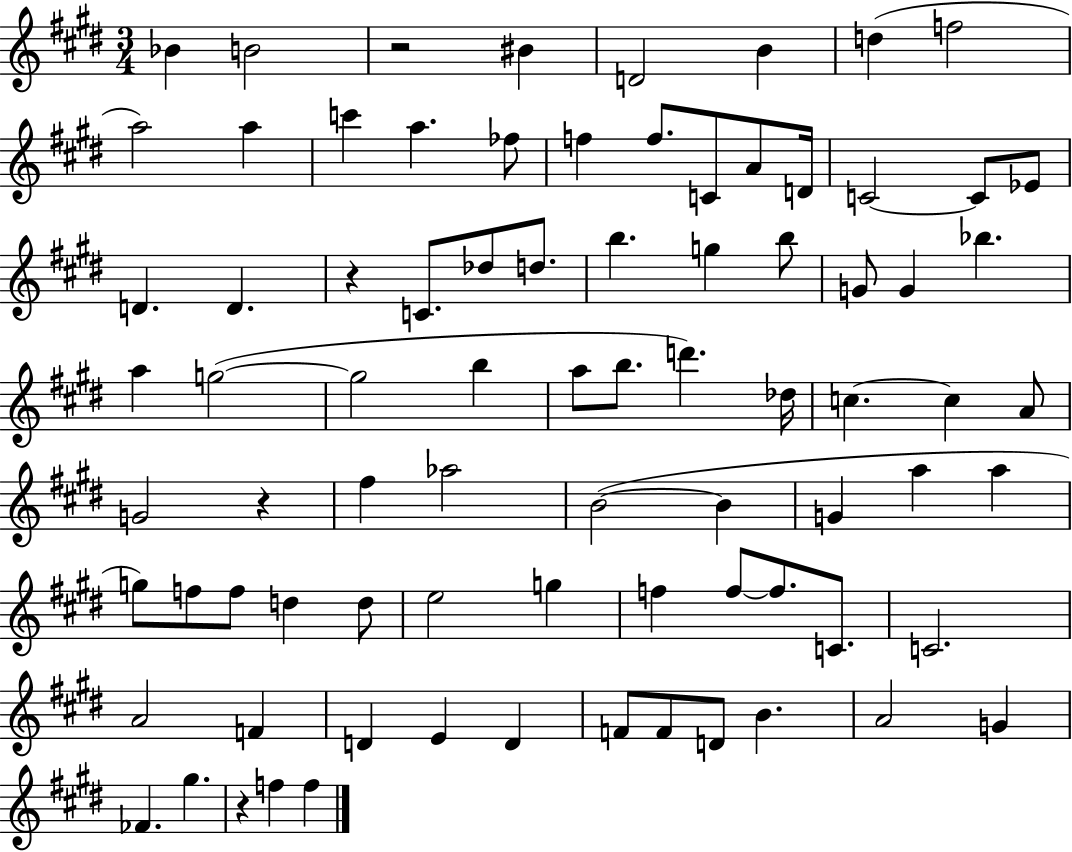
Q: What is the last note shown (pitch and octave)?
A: F5